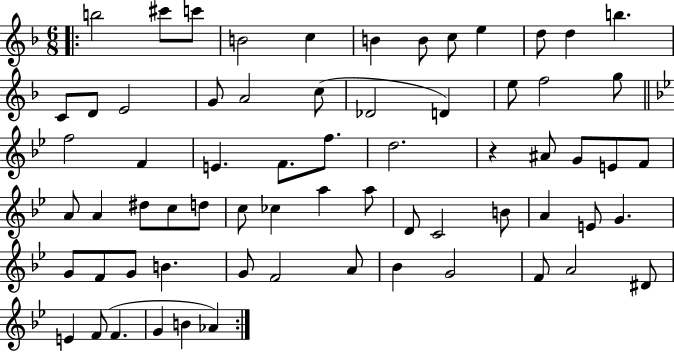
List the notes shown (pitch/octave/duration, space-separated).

B5/h C#6/e C6/e B4/h C5/q B4/q B4/e C5/e E5/q D5/e D5/q B5/q. C4/e D4/e E4/h G4/e A4/h C5/e Db4/h D4/q E5/e F5/h G5/e F5/h F4/q E4/q. F4/e. F5/e. D5/h. R/q A#4/e G4/e E4/e F4/e A4/e A4/q D#5/e C5/e D5/e C5/e Cb5/q A5/q A5/e D4/e C4/h B4/e A4/q E4/e G4/q. G4/e F4/e G4/e B4/q. G4/e F4/h A4/e Bb4/q G4/h F4/e A4/h D#4/e E4/q F4/e F4/q. G4/q B4/q Ab4/q